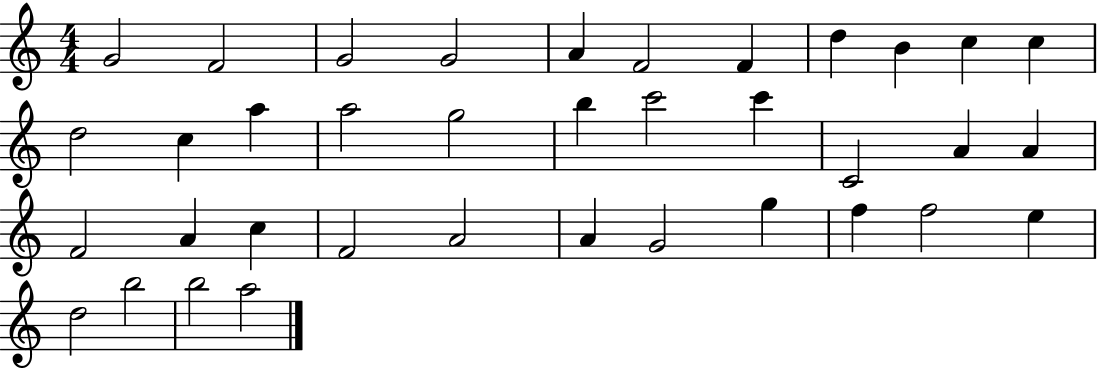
{
  \clef treble
  \numericTimeSignature
  \time 4/4
  \key c \major
  g'2 f'2 | g'2 g'2 | a'4 f'2 f'4 | d''4 b'4 c''4 c''4 | \break d''2 c''4 a''4 | a''2 g''2 | b''4 c'''2 c'''4 | c'2 a'4 a'4 | \break f'2 a'4 c''4 | f'2 a'2 | a'4 g'2 g''4 | f''4 f''2 e''4 | \break d''2 b''2 | b''2 a''2 | \bar "|."
}